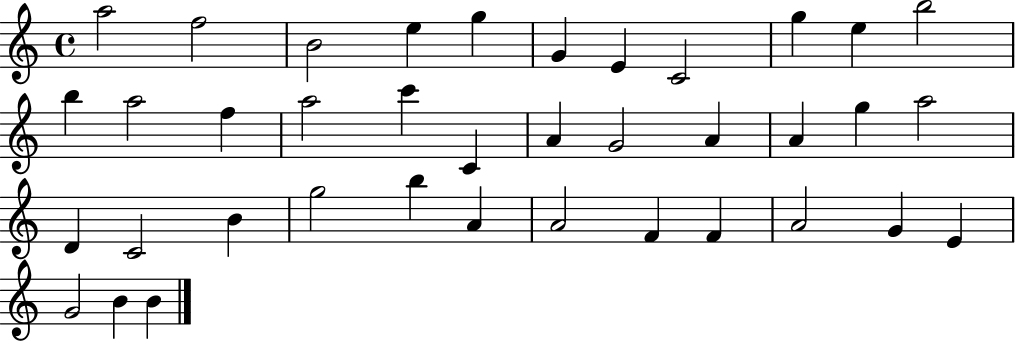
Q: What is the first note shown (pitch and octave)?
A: A5